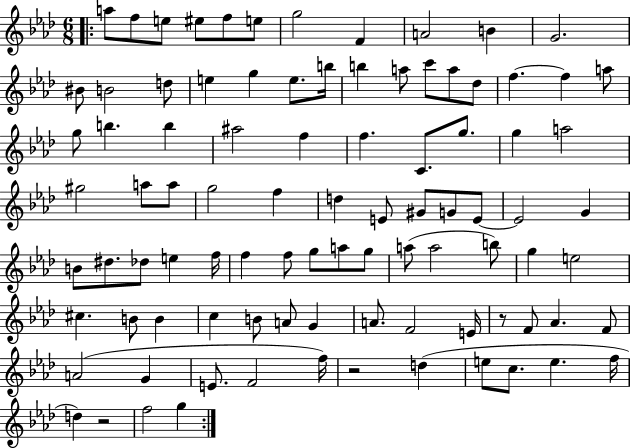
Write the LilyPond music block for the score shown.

{
  \clef treble
  \numericTimeSignature
  \time 6/8
  \key aes \major
  \repeat volta 2 { \bar ".|:" a''8 f''8 e''8 eis''8 f''8 e''8 | g''2 f'4 | a'2 b'4 | g'2. | \break bis'8 b'2 d''8 | e''4 g''4 e''8. b''16 | b''4 a''8 c'''8 a''8 des''8 | f''4.~ f''4 a''8 | \break g''8 b''4. b''4 | ais''2 f''4 | f''4. c'8. g''8. | g''4 a''2 | \break gis''2 a''8 a''8 | g''2 f''4 | d''4 e'8 gis'8 g'8 e'8~ | e'2 g'4 | \break b'8 dis''8. des''8 e''4 f''16 | f''4 f''8 g''8 a''8 g''8 | a''8( a''2 b''8) | g''4 e''2 | \break cis''4. b'8 b'4 | c''4 b'8 a'8 g'4 | a'8. f'2 e'16 | r8 f'8 aes'4. f'8 | \break a'2( g'4 | e'8. f'2 f''16) | r2 d''4( | e''8 c''8. e''4. f''16 | \break d''4) r2 | f''2 g''4 | }
}